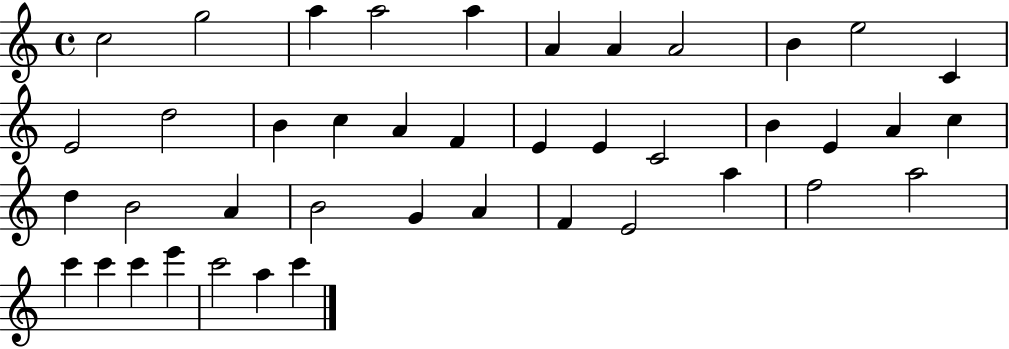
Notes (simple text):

C5/h G5/h A5/q A5/h A5/q A4/q A4/q A4/h B4/q E5/h C4/q E4/h D5/h B4/q C5/q A4/q F4/q E4/q E4/q C4/h B4/q E4/q A4/q C5/q D5/q B4/h A4/q B4/h G4/q A4/q F4/q E4/h A5/q F5/h A5/h C6/q C6/q C6/q E6/q C6/h A5/q C6/q